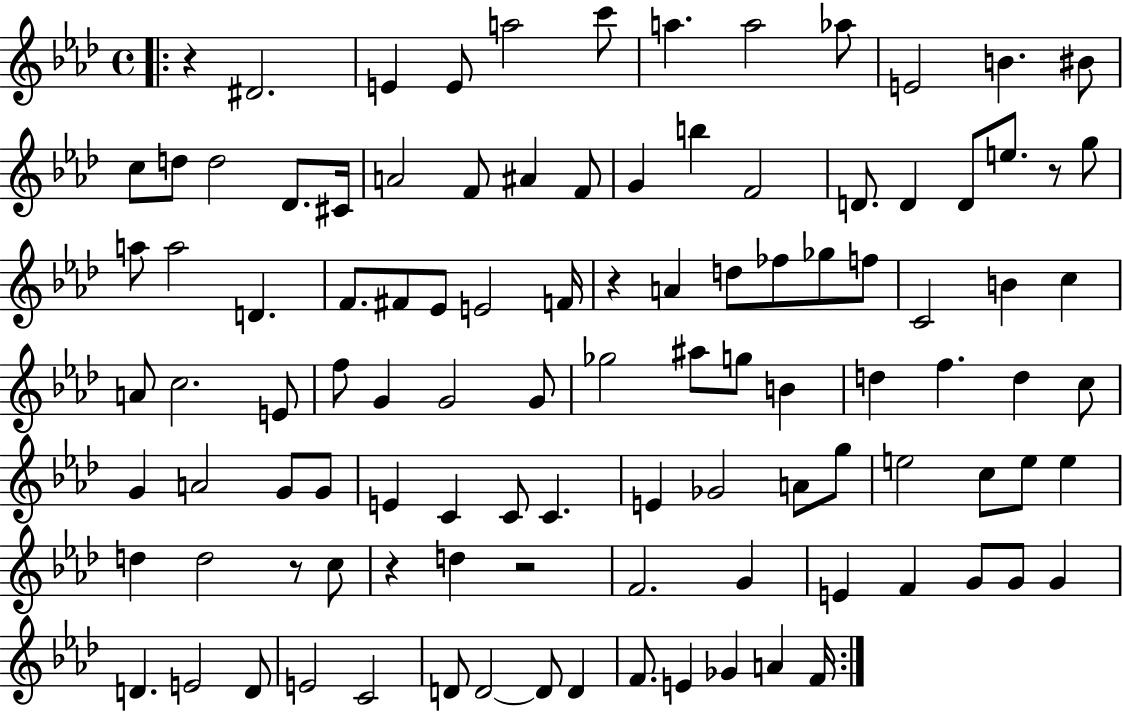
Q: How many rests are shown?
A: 6